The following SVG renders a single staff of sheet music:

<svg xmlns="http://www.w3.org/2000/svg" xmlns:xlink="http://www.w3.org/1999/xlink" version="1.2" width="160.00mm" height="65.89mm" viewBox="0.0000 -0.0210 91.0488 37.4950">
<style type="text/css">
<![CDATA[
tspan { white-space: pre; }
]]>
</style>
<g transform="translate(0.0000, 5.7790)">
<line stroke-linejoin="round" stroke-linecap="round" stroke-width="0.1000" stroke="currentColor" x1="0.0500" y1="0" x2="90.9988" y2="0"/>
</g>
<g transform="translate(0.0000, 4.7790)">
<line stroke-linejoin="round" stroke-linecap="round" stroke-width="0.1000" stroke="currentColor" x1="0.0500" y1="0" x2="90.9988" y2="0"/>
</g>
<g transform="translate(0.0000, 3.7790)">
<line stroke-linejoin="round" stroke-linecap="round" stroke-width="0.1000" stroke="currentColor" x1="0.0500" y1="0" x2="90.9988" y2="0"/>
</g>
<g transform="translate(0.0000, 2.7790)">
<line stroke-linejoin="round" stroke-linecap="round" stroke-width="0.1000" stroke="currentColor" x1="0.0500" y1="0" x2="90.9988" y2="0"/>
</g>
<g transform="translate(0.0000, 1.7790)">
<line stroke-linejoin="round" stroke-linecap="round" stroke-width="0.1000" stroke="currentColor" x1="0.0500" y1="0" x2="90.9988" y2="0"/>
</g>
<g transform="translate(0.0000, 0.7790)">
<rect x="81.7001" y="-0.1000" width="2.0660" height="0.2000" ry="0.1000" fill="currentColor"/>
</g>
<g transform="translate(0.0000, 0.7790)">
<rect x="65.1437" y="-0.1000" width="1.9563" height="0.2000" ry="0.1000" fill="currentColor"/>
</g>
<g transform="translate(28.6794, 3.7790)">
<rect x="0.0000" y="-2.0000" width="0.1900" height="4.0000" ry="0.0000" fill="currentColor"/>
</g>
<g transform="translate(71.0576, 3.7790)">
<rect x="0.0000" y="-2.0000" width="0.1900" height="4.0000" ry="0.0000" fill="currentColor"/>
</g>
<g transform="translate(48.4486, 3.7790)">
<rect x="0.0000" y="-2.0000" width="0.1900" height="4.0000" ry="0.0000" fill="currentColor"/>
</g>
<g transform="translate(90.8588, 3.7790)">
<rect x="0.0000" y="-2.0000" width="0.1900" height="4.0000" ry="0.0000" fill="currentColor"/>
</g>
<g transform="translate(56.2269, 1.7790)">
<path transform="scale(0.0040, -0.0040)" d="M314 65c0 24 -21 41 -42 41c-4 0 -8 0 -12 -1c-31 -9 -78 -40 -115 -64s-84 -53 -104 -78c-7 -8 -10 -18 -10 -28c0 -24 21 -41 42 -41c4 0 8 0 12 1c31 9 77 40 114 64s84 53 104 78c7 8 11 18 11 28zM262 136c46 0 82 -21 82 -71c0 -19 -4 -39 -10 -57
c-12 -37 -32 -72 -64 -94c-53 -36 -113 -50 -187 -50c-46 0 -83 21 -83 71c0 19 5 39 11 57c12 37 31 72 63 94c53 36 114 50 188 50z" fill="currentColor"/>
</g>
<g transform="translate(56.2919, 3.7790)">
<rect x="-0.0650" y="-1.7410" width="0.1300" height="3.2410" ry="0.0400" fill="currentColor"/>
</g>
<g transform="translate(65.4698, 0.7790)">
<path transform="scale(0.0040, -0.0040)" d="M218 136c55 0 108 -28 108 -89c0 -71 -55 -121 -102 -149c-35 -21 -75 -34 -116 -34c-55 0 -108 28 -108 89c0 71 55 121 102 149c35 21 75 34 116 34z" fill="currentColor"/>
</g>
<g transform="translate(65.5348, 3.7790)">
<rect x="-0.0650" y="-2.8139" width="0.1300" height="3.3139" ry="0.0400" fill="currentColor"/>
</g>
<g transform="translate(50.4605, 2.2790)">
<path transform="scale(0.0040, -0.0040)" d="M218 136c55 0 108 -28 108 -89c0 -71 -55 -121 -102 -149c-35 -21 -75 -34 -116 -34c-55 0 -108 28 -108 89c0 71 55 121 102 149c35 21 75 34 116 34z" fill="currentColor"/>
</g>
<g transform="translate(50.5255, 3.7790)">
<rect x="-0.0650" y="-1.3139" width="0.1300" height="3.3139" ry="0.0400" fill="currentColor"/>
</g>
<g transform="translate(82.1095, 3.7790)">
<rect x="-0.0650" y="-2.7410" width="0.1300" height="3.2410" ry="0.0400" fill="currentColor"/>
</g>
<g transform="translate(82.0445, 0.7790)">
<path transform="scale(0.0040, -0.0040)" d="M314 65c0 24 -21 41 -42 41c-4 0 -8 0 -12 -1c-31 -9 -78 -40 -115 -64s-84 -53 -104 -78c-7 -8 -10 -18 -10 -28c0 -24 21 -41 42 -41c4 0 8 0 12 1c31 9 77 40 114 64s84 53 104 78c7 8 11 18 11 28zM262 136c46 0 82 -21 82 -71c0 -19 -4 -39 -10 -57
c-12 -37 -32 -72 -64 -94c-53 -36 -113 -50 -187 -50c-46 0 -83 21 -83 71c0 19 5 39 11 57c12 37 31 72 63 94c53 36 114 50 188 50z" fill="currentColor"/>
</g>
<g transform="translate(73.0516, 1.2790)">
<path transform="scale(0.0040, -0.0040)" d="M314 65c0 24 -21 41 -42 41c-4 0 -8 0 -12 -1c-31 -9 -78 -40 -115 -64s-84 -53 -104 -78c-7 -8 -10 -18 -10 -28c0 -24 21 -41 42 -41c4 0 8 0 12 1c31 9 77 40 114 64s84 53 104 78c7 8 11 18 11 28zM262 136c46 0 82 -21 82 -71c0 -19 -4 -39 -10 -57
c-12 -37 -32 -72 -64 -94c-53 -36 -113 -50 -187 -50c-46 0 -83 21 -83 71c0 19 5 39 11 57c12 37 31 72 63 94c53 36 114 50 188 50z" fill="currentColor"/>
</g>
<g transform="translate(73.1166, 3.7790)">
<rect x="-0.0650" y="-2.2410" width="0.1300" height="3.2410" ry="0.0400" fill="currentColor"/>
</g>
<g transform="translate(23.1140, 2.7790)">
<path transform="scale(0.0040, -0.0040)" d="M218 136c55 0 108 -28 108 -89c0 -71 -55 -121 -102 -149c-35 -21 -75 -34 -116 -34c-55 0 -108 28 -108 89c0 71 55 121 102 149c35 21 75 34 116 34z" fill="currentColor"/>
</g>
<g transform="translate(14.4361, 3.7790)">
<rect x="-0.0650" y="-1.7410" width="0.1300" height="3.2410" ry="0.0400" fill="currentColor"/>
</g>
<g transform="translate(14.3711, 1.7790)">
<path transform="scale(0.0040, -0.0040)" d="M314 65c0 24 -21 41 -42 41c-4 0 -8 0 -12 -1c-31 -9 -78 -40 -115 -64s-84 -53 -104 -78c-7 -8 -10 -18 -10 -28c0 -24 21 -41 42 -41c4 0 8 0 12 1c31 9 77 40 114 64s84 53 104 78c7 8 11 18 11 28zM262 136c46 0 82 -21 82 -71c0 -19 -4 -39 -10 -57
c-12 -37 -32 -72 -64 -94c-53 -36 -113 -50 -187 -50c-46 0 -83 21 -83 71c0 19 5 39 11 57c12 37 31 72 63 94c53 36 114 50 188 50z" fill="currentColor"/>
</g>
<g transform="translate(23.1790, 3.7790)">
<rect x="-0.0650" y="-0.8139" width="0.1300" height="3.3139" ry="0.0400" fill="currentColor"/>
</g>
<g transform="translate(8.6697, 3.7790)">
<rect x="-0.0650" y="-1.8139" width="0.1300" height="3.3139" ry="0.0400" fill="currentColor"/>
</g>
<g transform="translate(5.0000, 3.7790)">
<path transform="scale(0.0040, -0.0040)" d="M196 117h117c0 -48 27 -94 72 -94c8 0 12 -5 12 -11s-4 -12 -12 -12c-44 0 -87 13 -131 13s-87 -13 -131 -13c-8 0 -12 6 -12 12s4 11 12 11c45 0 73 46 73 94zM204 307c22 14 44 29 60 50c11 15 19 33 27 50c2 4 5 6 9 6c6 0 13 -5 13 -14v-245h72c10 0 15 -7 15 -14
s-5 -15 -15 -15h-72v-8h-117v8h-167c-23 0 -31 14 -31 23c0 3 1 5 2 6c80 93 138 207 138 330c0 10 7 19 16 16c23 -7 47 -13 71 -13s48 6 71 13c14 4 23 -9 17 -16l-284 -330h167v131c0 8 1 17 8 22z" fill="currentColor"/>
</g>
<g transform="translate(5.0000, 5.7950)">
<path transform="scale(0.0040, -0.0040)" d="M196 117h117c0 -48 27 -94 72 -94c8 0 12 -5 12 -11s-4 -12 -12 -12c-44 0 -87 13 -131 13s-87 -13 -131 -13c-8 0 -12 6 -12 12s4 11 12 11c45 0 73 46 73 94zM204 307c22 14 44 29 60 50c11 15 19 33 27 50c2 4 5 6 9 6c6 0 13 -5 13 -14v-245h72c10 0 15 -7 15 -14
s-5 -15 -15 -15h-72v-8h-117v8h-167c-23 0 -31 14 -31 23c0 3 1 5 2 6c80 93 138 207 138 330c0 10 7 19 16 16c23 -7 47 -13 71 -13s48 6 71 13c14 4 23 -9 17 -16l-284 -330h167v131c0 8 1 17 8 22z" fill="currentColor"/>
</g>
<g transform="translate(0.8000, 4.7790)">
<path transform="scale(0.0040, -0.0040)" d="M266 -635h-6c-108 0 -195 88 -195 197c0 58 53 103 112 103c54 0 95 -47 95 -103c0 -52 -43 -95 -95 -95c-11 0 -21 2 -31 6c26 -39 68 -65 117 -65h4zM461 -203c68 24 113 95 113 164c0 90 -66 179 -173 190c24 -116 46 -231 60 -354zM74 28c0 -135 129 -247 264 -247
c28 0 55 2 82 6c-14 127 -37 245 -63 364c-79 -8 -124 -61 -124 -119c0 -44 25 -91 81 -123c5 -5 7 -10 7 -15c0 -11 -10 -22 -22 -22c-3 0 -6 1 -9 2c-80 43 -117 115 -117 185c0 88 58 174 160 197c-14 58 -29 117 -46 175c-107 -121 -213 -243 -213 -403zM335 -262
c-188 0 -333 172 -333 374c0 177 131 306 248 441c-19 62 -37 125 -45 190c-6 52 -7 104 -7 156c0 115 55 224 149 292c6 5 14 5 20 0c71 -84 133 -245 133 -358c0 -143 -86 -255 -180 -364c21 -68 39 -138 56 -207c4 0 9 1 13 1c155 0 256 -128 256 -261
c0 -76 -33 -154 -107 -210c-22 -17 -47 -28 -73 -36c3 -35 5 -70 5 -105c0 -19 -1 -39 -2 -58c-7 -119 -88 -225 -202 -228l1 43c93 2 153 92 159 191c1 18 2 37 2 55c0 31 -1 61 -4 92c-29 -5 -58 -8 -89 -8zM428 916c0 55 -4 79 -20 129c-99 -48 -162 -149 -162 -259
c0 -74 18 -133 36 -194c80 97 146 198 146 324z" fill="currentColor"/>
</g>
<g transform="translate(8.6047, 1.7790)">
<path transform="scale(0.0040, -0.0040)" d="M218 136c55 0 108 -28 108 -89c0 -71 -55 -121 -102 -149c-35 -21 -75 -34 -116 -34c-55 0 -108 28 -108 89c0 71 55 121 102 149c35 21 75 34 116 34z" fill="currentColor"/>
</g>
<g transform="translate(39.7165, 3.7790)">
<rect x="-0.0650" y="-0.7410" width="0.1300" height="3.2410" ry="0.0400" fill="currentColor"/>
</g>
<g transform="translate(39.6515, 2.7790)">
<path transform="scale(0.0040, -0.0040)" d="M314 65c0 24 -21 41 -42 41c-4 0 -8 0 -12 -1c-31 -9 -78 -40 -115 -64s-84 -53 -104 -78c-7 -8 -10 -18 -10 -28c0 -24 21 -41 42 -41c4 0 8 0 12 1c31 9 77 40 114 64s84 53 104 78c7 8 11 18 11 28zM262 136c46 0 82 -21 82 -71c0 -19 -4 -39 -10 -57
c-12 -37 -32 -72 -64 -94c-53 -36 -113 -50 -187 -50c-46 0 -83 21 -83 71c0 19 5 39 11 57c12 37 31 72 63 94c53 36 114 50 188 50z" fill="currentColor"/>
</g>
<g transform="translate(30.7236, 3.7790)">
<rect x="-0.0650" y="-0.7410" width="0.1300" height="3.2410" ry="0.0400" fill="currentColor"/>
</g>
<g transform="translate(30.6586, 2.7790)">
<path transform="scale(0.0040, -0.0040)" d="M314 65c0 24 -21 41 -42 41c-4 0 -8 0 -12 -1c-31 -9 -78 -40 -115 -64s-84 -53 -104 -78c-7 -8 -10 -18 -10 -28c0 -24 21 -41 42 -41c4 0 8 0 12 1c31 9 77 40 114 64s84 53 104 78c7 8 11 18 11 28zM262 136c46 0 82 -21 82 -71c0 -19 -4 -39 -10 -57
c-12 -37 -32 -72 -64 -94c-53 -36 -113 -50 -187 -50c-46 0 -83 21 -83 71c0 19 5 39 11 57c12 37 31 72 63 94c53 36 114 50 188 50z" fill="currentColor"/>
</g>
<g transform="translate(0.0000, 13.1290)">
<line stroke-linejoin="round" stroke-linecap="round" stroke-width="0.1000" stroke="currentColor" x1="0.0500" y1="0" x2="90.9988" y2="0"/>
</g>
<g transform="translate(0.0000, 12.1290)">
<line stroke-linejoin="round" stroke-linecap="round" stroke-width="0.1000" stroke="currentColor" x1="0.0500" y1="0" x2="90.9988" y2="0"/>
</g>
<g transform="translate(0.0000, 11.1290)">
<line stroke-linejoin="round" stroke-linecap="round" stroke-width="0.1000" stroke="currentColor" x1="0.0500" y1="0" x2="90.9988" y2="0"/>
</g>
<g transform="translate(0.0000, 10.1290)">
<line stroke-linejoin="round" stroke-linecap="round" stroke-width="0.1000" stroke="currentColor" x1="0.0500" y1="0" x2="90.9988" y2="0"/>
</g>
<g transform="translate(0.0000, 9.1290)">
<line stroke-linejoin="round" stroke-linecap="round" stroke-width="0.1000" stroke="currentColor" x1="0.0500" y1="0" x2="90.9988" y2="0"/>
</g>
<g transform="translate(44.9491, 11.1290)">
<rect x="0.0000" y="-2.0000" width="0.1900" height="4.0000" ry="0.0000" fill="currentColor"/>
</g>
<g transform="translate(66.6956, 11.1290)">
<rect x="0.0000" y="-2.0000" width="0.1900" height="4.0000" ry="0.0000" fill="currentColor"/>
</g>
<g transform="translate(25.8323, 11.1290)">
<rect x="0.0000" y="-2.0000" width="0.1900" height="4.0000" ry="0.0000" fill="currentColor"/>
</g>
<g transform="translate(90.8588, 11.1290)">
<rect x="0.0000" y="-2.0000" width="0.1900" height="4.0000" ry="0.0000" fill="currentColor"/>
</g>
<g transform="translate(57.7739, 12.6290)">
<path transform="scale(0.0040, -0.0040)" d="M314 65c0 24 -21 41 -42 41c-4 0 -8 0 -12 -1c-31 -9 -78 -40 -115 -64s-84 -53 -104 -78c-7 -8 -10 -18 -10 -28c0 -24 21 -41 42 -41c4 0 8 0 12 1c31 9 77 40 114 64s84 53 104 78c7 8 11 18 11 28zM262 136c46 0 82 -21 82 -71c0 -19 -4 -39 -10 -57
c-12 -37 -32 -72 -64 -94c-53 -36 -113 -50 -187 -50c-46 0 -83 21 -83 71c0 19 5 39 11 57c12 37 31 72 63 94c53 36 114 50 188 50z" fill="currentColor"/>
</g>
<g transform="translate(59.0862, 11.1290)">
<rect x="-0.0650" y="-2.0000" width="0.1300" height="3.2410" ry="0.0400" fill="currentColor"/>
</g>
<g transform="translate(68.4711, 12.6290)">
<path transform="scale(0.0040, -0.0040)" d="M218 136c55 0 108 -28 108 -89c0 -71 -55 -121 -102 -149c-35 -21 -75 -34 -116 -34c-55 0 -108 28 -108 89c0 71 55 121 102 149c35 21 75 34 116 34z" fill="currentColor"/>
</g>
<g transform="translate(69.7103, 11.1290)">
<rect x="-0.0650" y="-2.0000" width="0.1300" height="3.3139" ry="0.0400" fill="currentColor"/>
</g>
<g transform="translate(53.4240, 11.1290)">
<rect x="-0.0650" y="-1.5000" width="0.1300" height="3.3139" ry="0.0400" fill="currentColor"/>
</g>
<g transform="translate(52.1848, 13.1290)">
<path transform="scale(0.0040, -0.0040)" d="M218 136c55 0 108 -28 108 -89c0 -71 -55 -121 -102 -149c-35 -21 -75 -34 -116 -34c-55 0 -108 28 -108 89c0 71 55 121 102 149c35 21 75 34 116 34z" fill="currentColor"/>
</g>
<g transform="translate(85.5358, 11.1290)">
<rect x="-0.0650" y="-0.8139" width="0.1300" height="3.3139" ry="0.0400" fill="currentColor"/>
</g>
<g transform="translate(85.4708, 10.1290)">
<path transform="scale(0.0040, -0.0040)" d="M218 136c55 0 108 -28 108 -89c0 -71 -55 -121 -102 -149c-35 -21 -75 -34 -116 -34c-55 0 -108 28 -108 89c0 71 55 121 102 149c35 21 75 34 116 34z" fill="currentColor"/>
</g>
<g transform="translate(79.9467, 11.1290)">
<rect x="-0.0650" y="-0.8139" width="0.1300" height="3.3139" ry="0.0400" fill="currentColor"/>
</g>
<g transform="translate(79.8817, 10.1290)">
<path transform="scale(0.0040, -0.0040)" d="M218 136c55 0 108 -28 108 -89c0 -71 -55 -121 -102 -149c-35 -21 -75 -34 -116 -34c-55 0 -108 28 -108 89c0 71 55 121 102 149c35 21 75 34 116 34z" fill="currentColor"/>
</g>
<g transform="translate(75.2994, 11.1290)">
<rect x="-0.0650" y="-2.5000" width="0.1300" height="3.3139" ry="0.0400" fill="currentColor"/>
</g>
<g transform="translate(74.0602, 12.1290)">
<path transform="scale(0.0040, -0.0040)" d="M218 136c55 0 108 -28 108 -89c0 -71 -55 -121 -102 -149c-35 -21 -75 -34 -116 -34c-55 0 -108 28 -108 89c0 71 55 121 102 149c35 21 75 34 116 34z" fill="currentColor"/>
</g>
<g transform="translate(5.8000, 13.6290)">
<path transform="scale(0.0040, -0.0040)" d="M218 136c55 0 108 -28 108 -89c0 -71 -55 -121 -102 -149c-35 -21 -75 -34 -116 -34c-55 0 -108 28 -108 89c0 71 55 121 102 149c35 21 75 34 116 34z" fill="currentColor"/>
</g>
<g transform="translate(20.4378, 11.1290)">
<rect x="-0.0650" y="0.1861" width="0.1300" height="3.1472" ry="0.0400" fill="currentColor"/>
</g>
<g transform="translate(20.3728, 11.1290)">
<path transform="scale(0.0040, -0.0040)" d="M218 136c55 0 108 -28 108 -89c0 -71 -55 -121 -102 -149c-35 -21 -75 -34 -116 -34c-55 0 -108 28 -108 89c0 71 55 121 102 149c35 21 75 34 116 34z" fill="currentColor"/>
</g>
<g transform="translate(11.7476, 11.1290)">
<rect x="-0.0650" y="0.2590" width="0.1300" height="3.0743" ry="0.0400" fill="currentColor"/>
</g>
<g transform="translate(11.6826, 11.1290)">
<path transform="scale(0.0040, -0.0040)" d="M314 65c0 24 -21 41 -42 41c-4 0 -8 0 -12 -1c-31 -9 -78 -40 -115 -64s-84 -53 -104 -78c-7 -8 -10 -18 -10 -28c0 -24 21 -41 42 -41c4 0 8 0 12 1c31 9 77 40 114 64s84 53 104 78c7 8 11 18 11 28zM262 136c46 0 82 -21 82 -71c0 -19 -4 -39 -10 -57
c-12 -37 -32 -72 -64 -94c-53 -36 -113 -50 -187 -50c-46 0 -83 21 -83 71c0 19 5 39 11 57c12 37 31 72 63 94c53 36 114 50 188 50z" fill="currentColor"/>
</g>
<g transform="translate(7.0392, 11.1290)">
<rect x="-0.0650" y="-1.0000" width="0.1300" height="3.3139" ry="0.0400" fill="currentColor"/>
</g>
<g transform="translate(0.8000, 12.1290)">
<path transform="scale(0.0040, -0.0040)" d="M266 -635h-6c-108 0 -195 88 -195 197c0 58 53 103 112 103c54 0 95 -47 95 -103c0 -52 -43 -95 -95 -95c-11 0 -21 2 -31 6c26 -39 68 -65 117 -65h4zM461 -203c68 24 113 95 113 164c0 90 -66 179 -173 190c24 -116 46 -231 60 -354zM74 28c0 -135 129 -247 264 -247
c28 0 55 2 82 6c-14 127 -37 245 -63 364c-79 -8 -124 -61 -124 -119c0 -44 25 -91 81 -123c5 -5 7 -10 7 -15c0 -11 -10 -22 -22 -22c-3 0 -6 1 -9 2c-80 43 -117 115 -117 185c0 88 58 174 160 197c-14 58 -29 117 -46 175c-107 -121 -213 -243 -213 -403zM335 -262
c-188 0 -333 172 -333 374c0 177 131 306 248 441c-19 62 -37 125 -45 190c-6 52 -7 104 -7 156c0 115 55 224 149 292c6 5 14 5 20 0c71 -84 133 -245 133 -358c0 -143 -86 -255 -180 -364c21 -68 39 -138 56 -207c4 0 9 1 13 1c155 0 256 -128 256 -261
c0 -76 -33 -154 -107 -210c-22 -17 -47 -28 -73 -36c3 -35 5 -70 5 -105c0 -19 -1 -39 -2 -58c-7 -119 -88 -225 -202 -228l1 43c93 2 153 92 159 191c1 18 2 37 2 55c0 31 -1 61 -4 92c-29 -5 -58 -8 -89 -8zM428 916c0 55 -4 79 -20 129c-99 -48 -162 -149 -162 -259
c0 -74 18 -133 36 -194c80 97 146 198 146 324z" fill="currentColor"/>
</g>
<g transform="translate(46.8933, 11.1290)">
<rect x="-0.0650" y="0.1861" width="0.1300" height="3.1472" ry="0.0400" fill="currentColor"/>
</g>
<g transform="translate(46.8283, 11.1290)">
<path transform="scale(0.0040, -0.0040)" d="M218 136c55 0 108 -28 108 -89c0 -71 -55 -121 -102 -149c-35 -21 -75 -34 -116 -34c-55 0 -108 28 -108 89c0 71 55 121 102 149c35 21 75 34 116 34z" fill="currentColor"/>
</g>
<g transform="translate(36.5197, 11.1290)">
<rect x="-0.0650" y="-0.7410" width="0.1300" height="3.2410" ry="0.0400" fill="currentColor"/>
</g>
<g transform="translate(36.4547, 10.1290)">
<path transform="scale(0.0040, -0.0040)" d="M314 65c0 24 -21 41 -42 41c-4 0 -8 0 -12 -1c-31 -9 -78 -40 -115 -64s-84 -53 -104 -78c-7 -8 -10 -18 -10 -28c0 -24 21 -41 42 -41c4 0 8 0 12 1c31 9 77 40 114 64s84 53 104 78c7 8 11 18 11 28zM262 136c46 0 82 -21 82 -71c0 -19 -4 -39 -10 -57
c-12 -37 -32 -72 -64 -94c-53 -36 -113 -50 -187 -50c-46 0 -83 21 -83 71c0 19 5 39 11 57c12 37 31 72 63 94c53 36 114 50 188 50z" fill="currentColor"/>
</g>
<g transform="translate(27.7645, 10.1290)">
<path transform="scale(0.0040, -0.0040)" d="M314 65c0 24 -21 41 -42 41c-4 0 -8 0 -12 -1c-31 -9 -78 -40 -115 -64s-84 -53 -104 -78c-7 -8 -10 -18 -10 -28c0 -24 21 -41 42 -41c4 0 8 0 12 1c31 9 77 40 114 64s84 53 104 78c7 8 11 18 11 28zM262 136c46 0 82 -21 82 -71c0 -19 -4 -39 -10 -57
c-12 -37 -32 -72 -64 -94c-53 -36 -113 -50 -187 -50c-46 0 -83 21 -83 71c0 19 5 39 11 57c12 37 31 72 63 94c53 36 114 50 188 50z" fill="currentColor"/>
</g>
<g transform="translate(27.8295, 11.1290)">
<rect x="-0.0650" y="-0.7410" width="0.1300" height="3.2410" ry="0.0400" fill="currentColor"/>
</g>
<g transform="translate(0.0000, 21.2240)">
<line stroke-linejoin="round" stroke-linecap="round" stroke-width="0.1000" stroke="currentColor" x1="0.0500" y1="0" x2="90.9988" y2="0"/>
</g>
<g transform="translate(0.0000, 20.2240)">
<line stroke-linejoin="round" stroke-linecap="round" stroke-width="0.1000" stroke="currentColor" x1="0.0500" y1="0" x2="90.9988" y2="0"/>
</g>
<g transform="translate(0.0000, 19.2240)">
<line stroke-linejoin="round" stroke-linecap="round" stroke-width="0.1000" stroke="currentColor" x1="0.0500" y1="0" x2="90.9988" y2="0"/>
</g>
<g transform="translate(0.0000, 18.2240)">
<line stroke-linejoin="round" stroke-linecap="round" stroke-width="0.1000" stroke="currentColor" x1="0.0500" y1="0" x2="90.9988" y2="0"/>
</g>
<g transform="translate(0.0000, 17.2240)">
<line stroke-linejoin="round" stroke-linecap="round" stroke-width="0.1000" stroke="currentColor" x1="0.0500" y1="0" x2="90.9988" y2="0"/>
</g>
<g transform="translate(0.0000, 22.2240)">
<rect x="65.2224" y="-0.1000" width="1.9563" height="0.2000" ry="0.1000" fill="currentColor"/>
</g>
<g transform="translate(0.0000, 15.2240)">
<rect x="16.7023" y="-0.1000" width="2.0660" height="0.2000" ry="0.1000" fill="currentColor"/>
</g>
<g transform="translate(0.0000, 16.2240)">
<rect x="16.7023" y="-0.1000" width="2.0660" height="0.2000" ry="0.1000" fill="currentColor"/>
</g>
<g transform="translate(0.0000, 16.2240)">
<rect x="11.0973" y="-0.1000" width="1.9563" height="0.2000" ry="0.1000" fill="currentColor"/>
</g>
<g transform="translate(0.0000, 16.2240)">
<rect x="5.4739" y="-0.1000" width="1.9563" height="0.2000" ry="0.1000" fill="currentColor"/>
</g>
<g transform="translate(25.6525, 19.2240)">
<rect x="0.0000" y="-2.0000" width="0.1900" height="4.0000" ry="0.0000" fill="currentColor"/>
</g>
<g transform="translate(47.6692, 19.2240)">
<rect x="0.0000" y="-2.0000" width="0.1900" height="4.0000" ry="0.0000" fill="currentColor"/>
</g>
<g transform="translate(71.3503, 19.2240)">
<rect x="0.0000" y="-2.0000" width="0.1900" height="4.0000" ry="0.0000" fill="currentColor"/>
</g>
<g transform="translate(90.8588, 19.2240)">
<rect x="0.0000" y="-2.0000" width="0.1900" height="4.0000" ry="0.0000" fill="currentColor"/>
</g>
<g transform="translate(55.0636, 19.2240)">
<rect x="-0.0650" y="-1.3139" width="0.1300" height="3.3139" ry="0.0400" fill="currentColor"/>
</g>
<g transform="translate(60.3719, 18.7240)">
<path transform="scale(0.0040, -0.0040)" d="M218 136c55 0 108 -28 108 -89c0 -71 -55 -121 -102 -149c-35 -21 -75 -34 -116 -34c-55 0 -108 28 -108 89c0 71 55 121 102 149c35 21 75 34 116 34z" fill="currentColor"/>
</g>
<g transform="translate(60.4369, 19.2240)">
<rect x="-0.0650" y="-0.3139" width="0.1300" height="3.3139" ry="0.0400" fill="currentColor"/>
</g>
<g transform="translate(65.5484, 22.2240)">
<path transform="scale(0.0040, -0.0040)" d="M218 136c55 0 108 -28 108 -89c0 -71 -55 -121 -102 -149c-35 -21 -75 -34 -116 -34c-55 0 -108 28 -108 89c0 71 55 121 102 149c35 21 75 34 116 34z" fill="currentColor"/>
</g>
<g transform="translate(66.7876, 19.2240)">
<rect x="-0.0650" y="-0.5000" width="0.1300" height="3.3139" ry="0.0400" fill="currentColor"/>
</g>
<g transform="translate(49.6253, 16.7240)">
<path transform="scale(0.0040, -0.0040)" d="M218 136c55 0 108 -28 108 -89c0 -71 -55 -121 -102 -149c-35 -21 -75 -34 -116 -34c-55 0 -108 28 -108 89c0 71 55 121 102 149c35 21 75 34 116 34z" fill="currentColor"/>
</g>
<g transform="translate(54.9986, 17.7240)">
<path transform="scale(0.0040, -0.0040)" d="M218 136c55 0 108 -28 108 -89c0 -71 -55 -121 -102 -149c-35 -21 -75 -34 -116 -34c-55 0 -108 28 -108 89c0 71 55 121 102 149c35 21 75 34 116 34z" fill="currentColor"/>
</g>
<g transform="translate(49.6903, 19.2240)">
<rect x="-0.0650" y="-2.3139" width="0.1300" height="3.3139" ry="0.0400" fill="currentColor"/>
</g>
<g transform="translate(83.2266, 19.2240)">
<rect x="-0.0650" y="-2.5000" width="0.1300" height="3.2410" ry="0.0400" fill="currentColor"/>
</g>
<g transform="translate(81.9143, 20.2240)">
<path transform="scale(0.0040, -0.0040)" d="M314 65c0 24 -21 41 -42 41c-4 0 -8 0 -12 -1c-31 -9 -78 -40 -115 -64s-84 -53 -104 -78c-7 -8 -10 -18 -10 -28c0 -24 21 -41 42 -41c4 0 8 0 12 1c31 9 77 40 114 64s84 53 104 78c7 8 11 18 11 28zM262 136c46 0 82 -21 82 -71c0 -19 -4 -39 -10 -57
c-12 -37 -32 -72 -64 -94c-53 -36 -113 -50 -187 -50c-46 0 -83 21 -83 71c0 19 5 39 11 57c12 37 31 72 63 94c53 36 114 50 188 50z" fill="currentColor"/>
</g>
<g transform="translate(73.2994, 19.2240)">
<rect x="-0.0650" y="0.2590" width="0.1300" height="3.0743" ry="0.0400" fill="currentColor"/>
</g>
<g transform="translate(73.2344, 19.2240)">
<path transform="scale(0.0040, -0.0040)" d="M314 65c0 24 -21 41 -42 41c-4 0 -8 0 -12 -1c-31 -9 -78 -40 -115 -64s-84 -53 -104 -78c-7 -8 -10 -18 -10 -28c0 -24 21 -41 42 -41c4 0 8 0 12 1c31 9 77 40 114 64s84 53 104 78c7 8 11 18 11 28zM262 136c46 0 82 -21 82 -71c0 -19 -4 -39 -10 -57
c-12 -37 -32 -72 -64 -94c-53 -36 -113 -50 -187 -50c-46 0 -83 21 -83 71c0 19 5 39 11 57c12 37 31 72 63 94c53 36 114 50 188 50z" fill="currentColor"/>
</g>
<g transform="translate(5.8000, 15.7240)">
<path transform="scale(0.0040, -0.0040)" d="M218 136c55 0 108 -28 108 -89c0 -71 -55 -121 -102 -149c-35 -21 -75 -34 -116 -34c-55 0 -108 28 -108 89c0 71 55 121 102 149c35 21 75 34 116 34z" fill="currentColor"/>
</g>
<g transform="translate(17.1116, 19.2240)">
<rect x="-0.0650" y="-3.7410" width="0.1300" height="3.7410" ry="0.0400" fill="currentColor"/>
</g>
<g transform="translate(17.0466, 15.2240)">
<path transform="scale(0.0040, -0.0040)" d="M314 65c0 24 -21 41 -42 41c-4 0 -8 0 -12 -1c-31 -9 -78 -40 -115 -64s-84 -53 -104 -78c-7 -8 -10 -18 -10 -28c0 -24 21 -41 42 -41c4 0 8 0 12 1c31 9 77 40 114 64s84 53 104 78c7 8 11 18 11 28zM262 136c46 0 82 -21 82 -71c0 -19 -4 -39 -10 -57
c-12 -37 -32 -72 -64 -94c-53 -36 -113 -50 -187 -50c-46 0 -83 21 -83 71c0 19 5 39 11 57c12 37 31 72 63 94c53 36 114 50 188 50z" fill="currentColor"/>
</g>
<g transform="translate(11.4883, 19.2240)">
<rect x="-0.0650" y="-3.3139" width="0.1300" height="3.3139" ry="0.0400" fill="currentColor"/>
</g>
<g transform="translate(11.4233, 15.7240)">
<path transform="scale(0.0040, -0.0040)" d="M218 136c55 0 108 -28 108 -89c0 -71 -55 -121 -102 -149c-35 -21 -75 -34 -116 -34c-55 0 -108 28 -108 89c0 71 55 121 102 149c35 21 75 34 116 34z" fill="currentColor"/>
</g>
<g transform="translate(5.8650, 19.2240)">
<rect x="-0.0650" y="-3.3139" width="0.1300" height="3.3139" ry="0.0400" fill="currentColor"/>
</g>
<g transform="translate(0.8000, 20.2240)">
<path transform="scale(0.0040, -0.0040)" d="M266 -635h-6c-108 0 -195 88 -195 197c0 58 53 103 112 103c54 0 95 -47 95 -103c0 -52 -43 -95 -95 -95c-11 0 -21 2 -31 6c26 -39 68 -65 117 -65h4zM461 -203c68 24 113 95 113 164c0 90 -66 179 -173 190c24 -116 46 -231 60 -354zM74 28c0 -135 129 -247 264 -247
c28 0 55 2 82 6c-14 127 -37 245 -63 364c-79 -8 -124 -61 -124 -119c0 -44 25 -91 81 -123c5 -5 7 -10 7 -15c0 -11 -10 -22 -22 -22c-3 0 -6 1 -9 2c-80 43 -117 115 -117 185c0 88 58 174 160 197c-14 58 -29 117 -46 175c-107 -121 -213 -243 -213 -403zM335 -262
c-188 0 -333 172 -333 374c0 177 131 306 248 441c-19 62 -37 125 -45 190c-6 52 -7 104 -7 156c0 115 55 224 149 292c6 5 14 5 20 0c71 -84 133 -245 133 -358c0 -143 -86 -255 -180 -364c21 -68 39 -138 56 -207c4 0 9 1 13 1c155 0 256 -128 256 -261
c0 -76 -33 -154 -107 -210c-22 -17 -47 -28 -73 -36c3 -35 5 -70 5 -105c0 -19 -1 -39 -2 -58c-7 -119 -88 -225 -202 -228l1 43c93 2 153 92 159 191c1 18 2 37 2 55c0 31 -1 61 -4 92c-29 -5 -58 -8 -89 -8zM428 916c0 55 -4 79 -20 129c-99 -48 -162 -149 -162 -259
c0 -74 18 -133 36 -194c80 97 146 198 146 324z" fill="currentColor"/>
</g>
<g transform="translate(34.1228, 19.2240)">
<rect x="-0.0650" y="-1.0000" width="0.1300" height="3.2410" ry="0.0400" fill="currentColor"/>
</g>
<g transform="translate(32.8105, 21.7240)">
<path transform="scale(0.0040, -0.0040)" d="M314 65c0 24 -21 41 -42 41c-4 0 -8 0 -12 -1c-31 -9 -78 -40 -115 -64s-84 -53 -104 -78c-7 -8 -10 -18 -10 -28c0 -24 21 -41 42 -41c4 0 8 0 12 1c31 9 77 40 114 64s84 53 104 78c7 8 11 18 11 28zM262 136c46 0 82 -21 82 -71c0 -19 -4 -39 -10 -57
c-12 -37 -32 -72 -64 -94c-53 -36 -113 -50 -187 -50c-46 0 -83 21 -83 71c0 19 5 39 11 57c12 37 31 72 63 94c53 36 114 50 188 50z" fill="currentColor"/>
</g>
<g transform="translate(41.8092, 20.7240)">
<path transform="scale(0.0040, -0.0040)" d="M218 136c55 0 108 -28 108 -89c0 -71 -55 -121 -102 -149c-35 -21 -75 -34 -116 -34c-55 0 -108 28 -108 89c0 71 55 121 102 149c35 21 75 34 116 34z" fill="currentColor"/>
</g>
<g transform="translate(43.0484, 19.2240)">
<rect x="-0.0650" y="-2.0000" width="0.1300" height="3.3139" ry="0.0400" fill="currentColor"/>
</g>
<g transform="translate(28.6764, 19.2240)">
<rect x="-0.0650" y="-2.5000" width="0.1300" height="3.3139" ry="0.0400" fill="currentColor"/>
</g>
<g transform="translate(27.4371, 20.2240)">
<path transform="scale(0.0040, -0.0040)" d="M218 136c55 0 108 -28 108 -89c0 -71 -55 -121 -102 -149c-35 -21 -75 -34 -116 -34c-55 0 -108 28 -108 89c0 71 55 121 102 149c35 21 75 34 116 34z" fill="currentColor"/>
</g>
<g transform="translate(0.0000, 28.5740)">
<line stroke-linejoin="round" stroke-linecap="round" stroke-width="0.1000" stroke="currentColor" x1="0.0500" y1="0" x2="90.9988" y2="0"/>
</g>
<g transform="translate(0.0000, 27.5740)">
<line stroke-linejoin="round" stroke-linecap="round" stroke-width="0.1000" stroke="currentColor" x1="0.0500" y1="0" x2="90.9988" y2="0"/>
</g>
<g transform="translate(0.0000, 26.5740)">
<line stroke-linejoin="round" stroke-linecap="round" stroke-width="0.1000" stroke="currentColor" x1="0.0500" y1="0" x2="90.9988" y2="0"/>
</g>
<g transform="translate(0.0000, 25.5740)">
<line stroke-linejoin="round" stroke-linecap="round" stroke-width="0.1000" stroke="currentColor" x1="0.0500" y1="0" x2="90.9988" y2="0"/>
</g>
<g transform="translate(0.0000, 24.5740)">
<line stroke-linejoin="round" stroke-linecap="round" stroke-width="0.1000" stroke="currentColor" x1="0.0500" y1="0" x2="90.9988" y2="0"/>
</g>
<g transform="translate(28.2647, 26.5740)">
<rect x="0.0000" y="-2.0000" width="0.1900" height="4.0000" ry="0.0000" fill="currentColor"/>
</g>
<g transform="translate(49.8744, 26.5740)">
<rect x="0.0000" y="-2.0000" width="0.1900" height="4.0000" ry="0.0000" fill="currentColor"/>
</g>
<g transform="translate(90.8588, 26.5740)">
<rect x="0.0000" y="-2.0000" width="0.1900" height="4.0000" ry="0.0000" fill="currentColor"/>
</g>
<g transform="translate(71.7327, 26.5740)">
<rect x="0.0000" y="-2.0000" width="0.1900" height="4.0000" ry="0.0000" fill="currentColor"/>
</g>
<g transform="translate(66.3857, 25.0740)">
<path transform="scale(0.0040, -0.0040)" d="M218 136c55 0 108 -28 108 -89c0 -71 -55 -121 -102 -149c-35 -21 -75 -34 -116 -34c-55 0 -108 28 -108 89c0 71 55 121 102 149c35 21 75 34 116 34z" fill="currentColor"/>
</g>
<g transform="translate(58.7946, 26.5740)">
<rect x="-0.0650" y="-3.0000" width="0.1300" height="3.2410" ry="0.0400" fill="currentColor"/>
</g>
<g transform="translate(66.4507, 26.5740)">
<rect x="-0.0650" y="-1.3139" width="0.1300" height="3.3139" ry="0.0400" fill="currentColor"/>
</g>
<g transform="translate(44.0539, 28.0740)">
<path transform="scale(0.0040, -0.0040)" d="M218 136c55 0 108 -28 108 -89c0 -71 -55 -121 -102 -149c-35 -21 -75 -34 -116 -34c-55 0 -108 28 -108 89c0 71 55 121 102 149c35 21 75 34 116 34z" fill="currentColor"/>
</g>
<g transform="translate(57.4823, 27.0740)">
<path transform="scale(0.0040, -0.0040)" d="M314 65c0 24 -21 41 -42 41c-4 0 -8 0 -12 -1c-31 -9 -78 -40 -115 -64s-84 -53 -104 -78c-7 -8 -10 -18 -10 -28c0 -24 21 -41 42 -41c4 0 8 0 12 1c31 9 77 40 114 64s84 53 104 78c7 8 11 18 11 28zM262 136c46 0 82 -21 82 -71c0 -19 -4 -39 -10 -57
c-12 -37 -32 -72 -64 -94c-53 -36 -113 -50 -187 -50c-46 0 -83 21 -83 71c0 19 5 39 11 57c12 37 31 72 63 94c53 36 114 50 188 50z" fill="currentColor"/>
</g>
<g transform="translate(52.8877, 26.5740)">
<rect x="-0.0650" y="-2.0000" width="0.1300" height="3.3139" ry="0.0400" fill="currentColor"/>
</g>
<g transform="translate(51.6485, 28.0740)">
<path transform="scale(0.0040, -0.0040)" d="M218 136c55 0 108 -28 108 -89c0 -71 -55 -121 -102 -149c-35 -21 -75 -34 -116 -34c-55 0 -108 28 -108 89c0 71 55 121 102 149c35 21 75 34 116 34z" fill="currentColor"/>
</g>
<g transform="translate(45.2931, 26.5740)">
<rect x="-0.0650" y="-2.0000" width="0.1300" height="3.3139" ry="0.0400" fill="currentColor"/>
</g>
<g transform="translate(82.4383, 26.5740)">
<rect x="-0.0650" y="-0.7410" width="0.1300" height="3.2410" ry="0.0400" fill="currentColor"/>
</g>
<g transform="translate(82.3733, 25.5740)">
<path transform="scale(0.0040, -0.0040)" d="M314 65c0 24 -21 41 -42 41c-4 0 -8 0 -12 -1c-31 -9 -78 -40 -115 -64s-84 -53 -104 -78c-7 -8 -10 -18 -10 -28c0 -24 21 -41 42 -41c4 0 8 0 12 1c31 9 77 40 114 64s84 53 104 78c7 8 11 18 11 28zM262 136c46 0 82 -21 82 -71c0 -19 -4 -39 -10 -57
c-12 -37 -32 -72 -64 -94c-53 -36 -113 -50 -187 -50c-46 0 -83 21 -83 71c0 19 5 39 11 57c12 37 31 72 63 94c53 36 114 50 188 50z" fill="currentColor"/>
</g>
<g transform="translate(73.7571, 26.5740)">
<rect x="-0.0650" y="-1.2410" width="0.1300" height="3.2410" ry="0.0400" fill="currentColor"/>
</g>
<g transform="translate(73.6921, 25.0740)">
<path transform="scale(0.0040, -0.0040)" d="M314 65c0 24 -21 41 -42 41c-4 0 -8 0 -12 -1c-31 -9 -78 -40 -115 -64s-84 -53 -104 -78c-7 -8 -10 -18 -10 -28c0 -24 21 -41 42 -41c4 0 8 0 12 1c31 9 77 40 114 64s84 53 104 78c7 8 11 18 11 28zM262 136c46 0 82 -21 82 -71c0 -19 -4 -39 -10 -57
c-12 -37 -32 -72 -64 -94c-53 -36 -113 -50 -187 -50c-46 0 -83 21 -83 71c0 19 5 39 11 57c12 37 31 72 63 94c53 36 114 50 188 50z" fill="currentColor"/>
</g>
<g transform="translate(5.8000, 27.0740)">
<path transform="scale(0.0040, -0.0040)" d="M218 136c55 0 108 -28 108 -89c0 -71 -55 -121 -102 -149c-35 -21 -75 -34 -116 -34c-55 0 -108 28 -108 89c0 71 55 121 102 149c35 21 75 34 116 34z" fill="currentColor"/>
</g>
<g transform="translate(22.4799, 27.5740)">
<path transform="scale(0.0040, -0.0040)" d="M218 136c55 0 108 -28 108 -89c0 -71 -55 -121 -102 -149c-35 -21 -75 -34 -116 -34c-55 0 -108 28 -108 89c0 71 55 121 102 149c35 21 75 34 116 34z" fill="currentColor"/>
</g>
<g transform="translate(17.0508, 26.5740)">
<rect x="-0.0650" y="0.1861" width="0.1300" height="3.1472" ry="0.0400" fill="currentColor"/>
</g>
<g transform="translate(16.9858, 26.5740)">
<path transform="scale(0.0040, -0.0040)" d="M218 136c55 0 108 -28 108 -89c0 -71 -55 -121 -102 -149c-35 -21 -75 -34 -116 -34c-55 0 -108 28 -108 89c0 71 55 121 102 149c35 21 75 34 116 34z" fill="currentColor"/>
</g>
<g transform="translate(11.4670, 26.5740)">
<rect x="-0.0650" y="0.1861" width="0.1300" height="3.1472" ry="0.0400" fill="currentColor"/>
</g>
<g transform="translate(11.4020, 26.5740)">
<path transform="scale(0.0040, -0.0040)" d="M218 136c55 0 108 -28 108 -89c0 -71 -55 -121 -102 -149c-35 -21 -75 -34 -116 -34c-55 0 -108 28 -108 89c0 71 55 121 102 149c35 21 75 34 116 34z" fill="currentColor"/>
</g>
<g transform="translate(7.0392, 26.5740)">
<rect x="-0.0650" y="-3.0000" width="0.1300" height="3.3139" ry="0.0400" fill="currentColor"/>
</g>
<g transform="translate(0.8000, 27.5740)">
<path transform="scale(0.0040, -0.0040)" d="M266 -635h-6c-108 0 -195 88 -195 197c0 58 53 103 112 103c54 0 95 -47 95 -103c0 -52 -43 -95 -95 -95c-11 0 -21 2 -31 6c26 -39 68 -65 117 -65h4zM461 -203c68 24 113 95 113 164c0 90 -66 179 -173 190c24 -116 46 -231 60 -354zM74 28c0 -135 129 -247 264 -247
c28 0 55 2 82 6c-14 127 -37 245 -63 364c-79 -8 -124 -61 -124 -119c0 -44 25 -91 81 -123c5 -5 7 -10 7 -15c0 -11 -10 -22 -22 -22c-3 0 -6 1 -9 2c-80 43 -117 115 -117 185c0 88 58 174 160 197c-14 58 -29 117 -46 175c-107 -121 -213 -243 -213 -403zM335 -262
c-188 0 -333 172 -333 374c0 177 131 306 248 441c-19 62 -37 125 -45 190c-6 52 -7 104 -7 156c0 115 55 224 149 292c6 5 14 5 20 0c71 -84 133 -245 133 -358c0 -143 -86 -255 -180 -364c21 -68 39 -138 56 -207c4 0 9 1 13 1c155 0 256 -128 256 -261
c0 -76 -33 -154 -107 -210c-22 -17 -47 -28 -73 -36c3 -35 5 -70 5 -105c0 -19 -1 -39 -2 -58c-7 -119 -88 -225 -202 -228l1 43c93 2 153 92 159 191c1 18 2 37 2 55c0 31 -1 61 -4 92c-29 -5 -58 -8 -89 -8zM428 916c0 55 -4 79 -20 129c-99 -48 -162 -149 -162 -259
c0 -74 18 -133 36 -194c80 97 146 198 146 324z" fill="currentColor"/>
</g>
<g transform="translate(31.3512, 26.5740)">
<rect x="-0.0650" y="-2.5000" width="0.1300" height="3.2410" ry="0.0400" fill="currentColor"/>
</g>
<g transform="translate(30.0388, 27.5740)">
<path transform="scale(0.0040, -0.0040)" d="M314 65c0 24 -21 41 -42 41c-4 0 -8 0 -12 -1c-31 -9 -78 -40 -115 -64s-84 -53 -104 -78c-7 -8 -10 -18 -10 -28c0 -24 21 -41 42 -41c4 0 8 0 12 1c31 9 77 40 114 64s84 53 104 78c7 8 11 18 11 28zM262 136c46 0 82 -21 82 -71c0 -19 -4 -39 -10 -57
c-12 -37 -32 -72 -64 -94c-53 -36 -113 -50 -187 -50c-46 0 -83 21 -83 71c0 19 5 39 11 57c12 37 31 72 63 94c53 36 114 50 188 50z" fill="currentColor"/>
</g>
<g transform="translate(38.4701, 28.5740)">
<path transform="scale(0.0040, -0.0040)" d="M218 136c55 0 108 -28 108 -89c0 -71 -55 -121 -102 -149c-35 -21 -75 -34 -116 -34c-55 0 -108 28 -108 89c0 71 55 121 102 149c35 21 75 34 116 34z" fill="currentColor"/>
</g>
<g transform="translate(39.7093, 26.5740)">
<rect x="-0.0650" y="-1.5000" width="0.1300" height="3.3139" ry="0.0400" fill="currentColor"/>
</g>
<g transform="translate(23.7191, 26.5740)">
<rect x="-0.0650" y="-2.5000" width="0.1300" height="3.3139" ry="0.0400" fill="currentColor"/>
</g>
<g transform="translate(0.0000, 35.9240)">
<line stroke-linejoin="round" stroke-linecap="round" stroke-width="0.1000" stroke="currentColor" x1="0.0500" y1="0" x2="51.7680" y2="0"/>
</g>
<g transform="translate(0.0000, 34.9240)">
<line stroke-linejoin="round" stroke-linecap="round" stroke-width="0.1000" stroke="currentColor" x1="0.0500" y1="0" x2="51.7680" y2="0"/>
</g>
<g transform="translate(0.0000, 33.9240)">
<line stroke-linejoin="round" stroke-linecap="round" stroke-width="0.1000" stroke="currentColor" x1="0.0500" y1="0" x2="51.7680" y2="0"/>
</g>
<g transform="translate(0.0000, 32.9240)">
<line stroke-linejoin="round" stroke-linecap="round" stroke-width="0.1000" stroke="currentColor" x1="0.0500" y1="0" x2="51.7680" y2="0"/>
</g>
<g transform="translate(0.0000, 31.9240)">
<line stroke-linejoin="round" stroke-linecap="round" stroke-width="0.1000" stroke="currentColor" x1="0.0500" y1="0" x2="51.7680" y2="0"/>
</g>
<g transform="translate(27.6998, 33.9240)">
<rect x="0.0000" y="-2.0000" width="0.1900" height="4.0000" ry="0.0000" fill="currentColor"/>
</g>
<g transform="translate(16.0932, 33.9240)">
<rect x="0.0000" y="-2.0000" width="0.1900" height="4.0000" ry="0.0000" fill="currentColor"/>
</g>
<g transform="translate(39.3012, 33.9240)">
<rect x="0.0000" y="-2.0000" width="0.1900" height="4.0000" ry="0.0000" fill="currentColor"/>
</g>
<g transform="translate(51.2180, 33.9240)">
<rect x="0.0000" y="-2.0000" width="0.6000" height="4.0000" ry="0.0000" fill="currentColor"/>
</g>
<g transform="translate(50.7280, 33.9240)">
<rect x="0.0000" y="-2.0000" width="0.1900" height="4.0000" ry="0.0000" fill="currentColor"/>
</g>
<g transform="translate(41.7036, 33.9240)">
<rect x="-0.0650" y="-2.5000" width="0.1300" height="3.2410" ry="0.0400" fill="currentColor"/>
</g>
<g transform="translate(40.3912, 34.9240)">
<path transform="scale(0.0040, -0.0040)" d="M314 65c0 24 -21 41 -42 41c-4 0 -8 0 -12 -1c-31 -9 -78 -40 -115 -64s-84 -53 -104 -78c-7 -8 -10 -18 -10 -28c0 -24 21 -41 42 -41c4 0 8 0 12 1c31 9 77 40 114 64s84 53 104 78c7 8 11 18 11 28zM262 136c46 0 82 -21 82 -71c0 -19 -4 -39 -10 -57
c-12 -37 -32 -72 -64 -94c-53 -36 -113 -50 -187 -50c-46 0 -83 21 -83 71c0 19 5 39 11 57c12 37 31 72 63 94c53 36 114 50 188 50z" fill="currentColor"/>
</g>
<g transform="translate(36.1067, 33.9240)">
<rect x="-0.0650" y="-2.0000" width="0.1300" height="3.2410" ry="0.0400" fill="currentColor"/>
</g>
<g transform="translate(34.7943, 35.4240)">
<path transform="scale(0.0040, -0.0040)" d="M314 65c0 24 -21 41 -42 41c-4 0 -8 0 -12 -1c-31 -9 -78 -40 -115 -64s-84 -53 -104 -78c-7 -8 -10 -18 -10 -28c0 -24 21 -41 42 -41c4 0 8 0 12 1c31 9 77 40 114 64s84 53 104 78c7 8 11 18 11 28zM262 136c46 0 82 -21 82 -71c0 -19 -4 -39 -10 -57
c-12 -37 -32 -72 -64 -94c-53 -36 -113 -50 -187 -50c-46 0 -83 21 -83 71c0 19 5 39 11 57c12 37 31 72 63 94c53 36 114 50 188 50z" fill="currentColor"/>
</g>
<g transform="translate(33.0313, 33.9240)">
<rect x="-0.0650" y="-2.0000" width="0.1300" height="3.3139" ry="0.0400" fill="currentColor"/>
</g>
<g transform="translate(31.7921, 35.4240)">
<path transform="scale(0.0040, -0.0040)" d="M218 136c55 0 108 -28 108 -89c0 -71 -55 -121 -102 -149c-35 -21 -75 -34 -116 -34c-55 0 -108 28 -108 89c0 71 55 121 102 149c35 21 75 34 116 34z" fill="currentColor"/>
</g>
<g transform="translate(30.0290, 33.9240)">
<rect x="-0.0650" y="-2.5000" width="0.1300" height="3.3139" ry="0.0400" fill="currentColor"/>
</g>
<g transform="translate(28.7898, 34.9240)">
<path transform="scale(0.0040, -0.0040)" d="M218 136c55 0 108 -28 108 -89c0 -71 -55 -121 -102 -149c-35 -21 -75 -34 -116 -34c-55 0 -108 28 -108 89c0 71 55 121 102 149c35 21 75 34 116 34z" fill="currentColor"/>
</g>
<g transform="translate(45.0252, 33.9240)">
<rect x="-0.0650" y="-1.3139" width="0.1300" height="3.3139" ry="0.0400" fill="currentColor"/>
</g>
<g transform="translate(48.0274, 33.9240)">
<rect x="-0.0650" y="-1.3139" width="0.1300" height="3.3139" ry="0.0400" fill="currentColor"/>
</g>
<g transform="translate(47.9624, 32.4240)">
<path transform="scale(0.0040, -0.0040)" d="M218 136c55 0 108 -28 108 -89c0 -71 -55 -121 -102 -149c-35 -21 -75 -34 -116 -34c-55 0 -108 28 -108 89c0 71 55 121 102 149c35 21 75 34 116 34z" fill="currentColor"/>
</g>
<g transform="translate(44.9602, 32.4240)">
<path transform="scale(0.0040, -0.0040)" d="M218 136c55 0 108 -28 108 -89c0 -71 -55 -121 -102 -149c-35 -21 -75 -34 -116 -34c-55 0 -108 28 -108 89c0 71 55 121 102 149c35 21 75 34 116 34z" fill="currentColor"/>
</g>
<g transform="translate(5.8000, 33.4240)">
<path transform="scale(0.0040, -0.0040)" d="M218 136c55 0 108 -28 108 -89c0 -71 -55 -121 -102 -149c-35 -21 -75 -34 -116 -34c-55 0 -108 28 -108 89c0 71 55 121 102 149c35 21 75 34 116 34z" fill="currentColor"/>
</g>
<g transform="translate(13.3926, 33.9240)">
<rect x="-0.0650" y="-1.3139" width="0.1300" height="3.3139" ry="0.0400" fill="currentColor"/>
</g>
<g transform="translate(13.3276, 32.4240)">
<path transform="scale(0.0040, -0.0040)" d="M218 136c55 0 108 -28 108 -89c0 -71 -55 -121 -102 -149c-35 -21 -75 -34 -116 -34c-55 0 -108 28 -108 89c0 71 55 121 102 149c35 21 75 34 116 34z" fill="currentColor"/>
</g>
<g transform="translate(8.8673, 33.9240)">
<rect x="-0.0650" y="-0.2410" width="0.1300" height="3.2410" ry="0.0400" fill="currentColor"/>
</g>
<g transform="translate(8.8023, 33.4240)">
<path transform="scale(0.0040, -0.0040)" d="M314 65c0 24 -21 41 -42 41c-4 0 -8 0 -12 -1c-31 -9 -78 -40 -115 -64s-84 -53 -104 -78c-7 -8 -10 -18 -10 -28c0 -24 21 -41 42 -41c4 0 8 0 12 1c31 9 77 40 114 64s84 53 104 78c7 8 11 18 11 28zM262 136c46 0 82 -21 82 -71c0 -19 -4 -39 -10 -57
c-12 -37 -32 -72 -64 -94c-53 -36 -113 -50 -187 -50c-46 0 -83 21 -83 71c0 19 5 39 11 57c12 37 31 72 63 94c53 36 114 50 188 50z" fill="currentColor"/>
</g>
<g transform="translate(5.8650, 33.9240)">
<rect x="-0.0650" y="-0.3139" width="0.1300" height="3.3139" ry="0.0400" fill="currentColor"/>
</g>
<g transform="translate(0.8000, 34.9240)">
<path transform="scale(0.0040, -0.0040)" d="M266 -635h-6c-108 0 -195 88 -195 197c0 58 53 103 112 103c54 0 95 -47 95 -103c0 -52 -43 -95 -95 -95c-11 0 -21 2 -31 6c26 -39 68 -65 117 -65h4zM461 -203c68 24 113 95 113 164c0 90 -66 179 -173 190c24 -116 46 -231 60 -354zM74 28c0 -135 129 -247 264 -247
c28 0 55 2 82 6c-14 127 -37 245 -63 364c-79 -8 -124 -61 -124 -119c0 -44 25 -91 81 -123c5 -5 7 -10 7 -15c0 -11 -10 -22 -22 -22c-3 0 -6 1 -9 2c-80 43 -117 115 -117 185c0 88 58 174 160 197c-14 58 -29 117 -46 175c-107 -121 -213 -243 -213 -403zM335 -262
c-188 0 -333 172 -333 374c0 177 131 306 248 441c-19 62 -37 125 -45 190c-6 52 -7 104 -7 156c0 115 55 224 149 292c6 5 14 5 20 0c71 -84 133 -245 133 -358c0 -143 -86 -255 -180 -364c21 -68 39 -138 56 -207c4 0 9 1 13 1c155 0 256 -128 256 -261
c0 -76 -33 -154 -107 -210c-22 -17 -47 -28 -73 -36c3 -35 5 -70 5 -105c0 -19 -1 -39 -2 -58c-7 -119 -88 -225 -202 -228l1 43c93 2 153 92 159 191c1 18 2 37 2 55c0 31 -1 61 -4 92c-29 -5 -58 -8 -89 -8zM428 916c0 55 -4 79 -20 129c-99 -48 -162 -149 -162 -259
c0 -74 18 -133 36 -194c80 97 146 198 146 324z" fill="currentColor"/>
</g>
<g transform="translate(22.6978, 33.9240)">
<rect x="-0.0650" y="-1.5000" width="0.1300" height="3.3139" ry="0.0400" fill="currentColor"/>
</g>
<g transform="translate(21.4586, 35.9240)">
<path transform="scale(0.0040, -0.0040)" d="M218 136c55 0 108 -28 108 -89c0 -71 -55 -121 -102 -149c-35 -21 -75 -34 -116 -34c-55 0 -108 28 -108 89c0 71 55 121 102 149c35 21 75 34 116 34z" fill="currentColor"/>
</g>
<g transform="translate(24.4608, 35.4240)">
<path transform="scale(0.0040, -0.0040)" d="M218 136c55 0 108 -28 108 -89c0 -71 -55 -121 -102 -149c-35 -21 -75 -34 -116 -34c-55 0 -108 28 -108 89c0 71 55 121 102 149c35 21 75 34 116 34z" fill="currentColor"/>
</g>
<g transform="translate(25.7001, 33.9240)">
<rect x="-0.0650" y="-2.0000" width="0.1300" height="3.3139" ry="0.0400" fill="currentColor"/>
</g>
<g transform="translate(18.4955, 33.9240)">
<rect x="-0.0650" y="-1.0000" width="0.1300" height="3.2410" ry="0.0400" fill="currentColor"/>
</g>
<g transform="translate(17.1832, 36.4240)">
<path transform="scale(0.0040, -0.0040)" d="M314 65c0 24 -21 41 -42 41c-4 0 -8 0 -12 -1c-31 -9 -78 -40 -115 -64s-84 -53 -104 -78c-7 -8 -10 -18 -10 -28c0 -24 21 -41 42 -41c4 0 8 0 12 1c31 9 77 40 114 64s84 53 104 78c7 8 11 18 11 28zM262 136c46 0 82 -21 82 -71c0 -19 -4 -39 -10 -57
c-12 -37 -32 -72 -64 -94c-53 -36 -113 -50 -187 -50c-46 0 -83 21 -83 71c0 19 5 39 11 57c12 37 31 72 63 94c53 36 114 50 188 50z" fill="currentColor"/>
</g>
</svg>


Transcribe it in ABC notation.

X:1
T:
M:4/4
L:1/8
K:C
f2 f4 d2 | d4 d4 | e2 f4 a2 | g4 a4 |
D2 B4 B2 | d4 d4 | B2 E2 F4 | F2 G2 d2 d2 |
b2 b2 c'4 | G2 D4 F2 | g2 e2 c2 C2 | B4 G4 |
A2 B2 B2 G2 | G4 E2 F2 | F2 A4 e2 | e4 d4 |
c2 c4 e2 | D4 E2 F2 | G2 F2 F4 | G4 e2 e2 |]